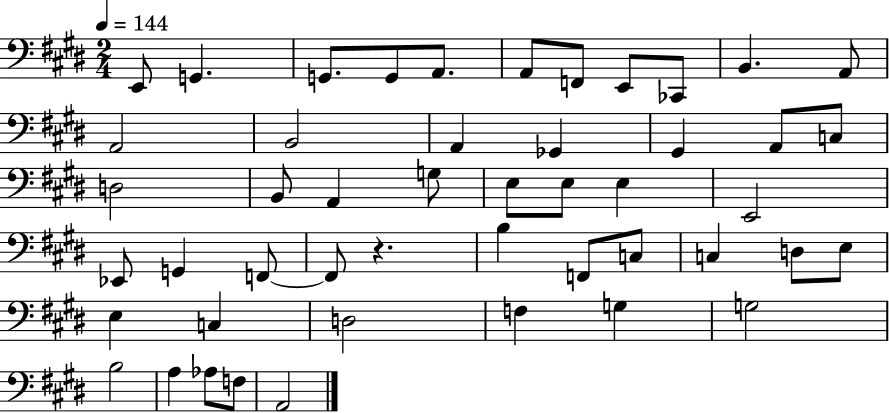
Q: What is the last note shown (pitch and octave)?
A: A2